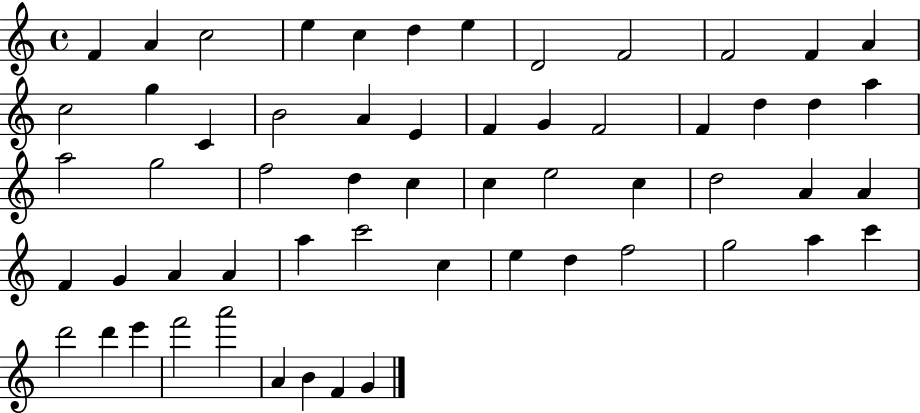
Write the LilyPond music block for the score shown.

{
  \clef treble
  \time 4/4
  \defaultTimeSignature
  \key c \major
  f'4 a'4 c''2 | e''4 c''4 d''4 e''4 | d'2 f'2 | f'2 f'4 a'4 | \break c''2 g''4 c'4 | b'2 a'4 e'4 | f'4 g'4 f'2 | f'4 d''4 d''4 a''4 | \break a''2 g''2 | f''2 d''4 c''4 | c''4 e''2 c''4 | d''2 a'4 a'4 | \break f'4 g'4 a'4 a'4 | a''4 c'''2 c''4 | e''4 d''4 f''2 | g''2 a''4 c'''4 | \break d'''2 d'''4 e'''4 | f'''2 a'''2 | a'4 b'4 f'4 g'4 | \bar "|."
}